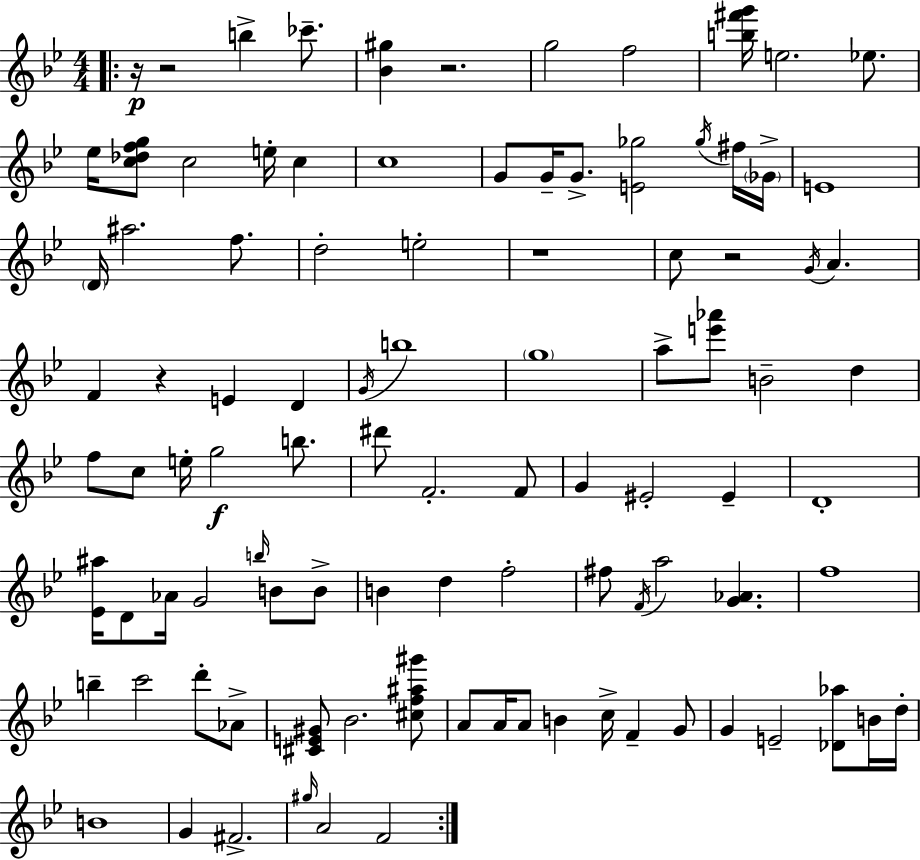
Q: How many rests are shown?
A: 6